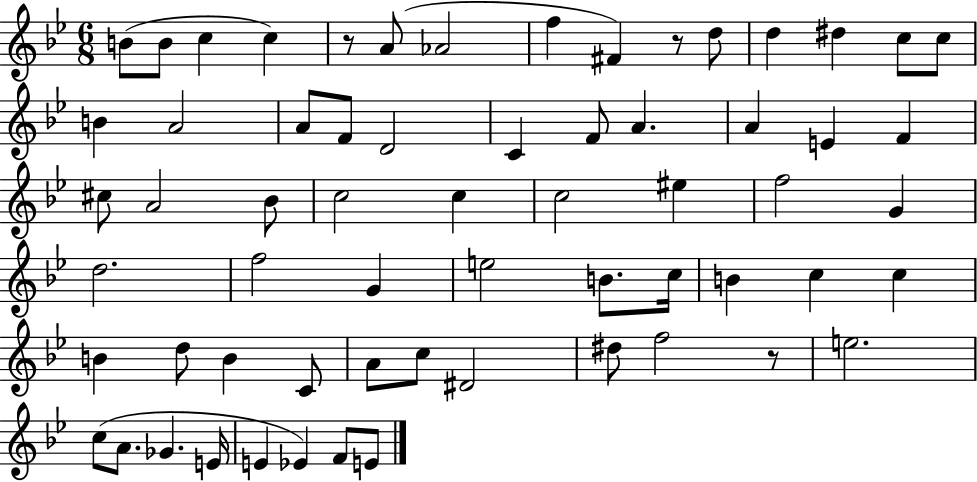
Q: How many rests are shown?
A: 3